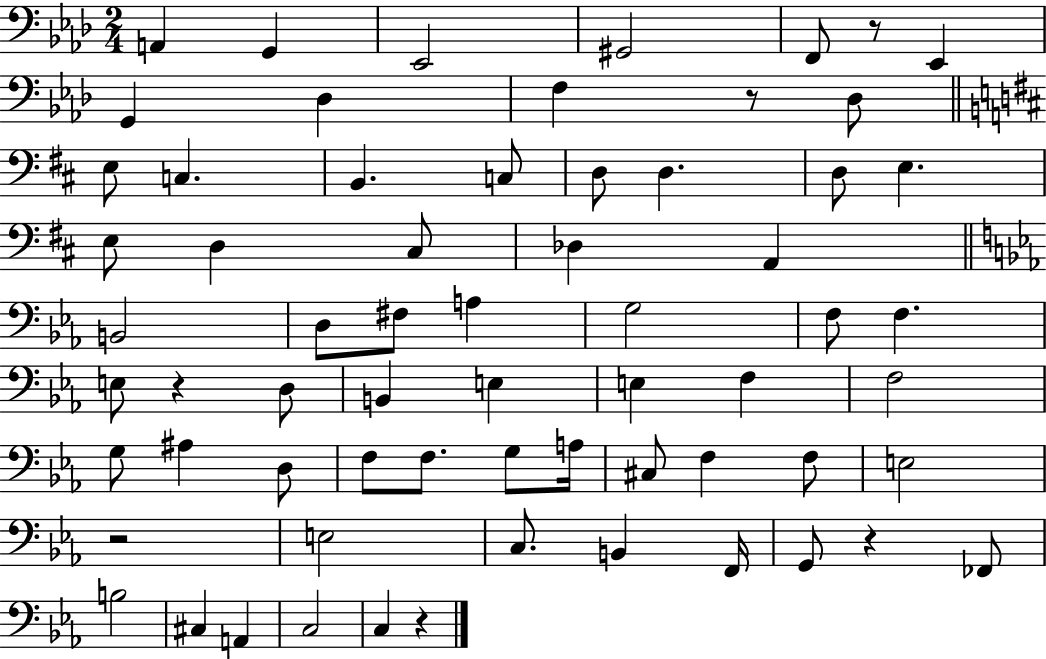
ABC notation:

X:1
T:
M:2/4
L:1/8
K:Ab clef=bass
=A,,2 G,,2 | E,,4 | ^G,,4 | F,, z E,,2 |
G,,2 D,2 | F,2 z D, ||
K:D clef=bass
E, =C,3 | B,,3 =C, | D, D,3 | D, E,3 |
E, D,2 C, | _D,2 A,,2 ||
K:Eb clef=bass
=B,,4 | D, ^F, =A,2 | G,4 | F, F,3 |
=E, z2 D, | =B,,2 =E,2 | =E,2 F,2 | F,4 |
G, ^A,2 D, | F, F,3/2 G, =A,/2 | ^C, F,2 F, | =E,4 |
z4 | =E,4 | C,3/2 =B,,2 F,,/2 | G,, z2 _F,, |
=B,4 | ^C,2 =A,,2 | C,4 | C,2 z2 |]